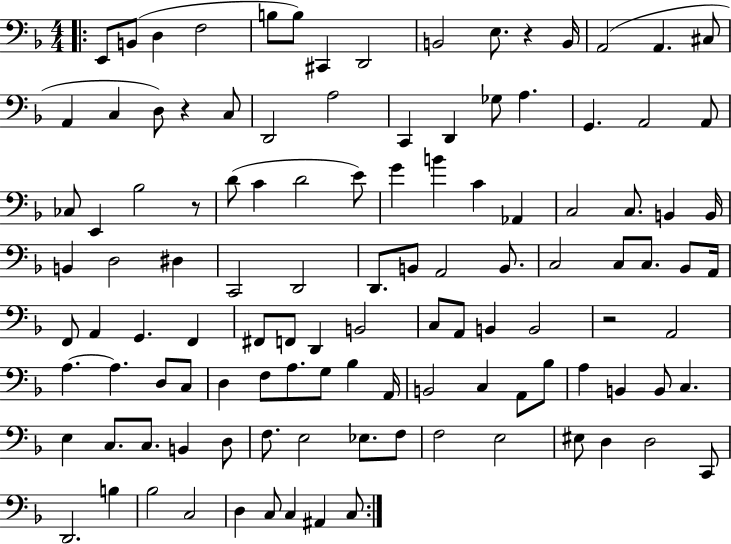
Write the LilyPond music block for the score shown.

{
  \clef bass
  \numericTimeSignature
  \time 4/4
  \key f \major
  \repeat volta 2 { \bar ".|:" e,8 b,8( d4 f2 | b8 b8) cis,4 d,2 | b,2 e8. r4 b,16 | a,2( a,4. cis8 | \break a,4 c4 d8) r4 c8 | d,2 a2 | c,4 d,4 ges8 a4. | g,4. a,2 a,8 | \break ces8 e,4 bes2 r8 | d'8( c'4 d'2 e'8) | g'4 b'4 c'4 aes,4 | c2 c8. b,4 b,16 | \break b,4 d2 dis4 | c,2 d,2 | d,8. b,8 a,2 b,8. | c2 c8 c8. bes,8 a,16 | \break f,8 a,4 g,4. f,4 | fis,8 f,8 d,4 b,2 | c8 a,8 b,4 b,2 | r2 a,2 | \break a4.~ a4. d8 c8 | d4 f8 a8. g8 bes4 a,16 | b,2 c4 a,8 bes8 | a4 b,4 b,8 c4. | \break e4 c8. c8. b,4 d8 | f8. e2 ees8. f8 | f2 e2 | eis8 d4 d2 c,8 | \break d,2. b4 | bes2 c2 | d4 c8 c4 ais,4 c8 | }
}